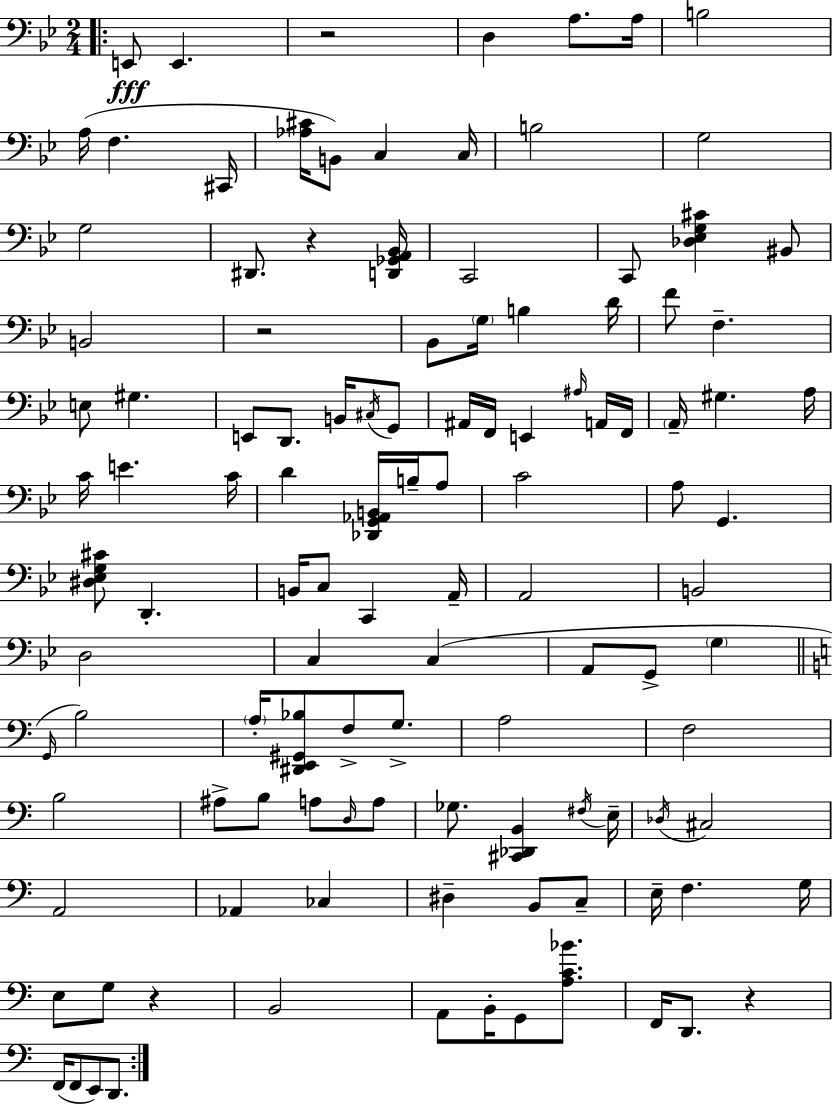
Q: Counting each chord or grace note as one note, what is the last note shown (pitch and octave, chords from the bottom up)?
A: D2